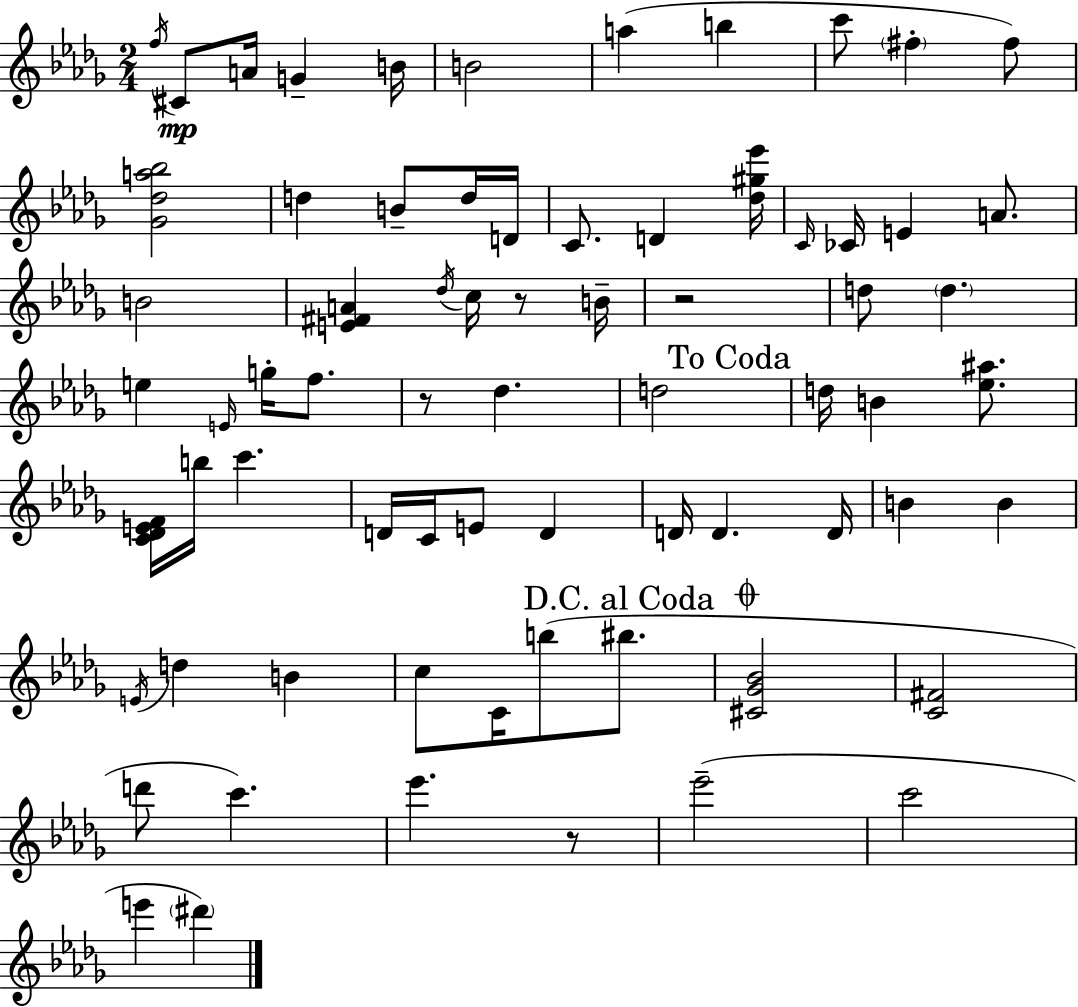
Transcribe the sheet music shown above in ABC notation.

X:1
T:
M:2/4
L:1/8
K:Bbm
{/f/2} !mp!^C =A/2 !tenuto!=G2 =B/2 | =B4 | (=a2 =b2 | c' .^f2 ^f) |
[Gd=ab]4 | =d2 !tenuto!=B =d/2 =D/2 | C3/2 =D2 [_d^ge']/2 | {C/2} _C/2 =E2 =A3/2 |
=B4 | [=E^F=A]2 {/d/2} c/2 z !tenuto!=B/2 | z4 | =d =d3 |
=e2 {=E/2} .=g/2 f3/2 | z d3 | =d4 "^To Coda"| =d/2 =B2 [e^a]3/2 |
[CD=EF]/2 =b/2 c'3 | =D/2 C/2 =E =D2 | =D/2 =D3 =D/2 | =B2 =B2 |
{/=E/2} =d2 =B2 | c C/2 (=b ^b3/2 "^D.C. al Coda"| !coda![^CGB]4 | [C^F]4 |
=d' c'3) | e'3 z | (!tenuto!e'4 | c'4 |
=e'2 ^d'2) |]